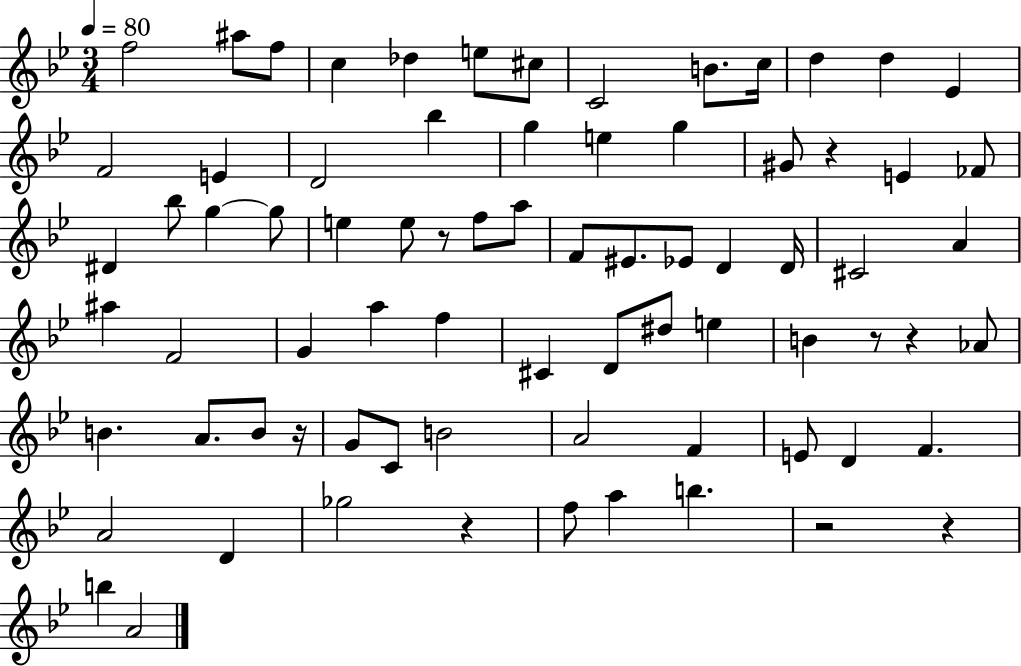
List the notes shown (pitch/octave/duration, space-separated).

F5/h A#5/e F5/e C5/q Db5/q E5/e C#5/e C4/h B4/e. C5/s D5/q D5/q Eb4/q F4/h E4/q D4/h Bb5/q G5/q E5/q G5/q G#4/e R/q E4/q Fb4/e D#4/q Bb5/e G5/q G5/e E5/q E5/e R/e F5/e A5/e F4/e E#4/e. Eb4/e D4/q D4/s C#4/h A4/q A#5/q F4/h G4/q A5/q F5/q C#4/q D4/e D#5/e E5/q B4/q R/e R/q Ab4/e B4/q. A4/e. B4/e R/s G4/e C4/e B4/h A4/h F4/q E4/e D4/q F4/q. A4/h D4/q Gb5/h R/q F5/e A5/q B5/q. R/h R/q B5/q A4/h